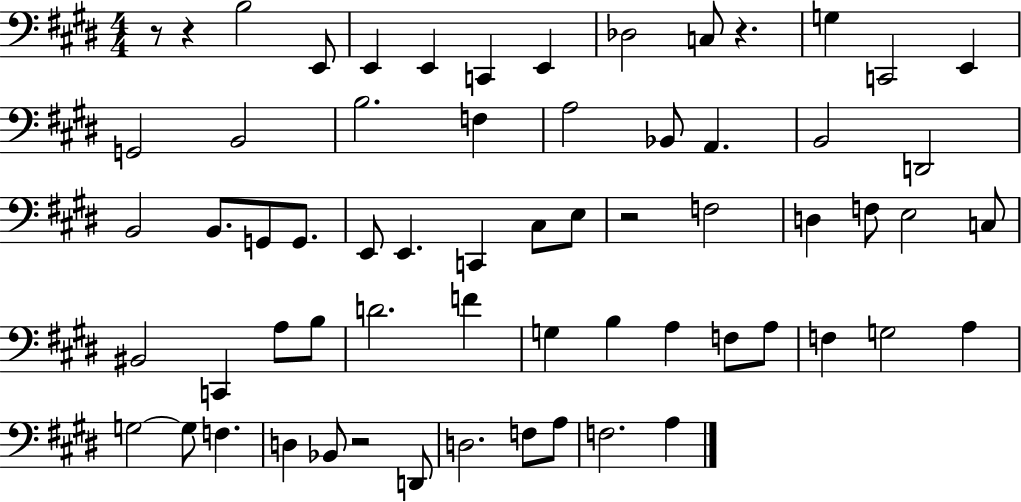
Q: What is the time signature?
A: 4/4